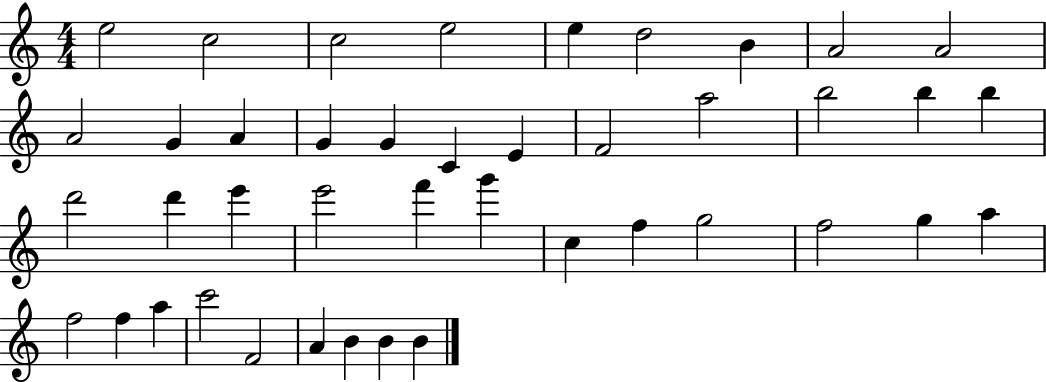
E5/h C5/h C5/h E5/h E5/q D5/h B4/q A4/h A4/h A4/h G4/q A4/q G4/q G4/q C4/q E4/q F4/h A5/h B5/h B5/q B5/q D6/h D6/q E6/q E6/h F6/q G6/q C5/q F5/q G5/h F5/h G5/q A5/q F5/h F5/q A5/q C6/h F4/h A4/q B4/q B4/q B4/q